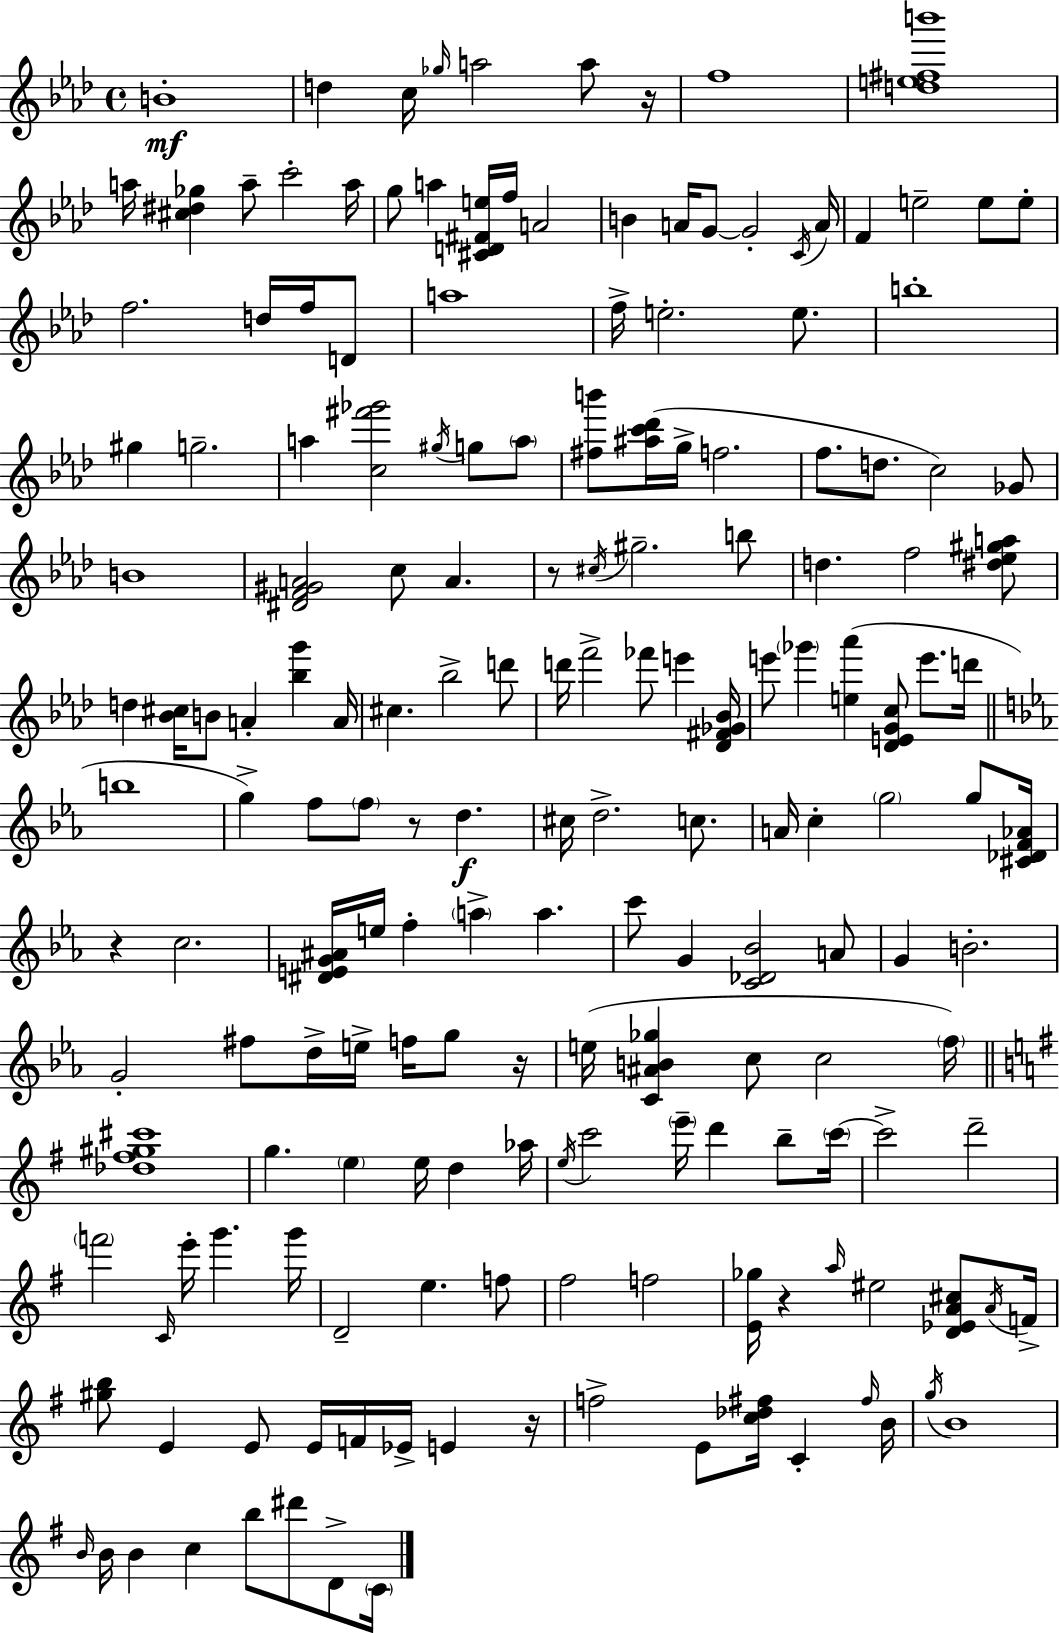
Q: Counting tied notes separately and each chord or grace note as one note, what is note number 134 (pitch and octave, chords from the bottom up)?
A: C4